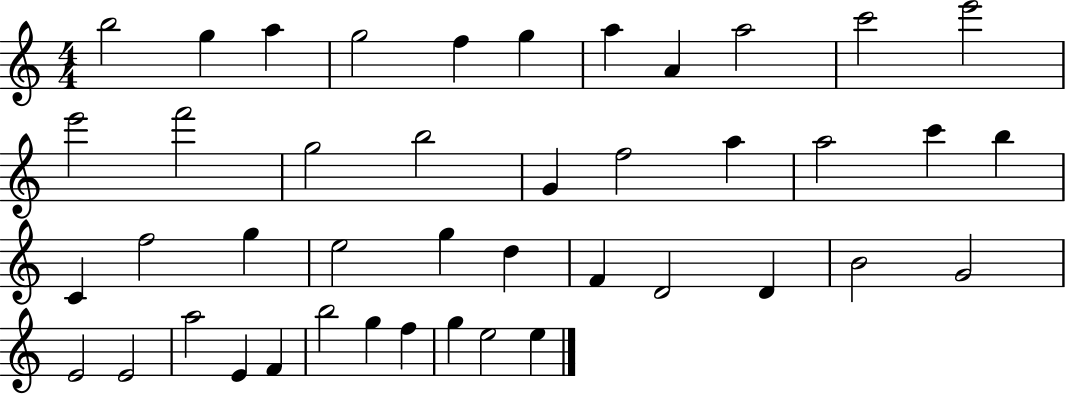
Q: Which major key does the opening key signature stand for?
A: C major